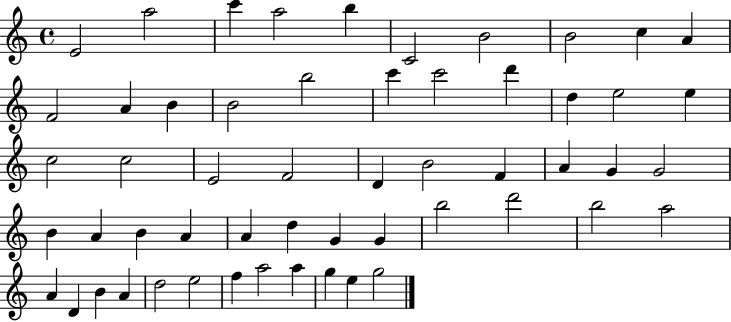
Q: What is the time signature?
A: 4/4